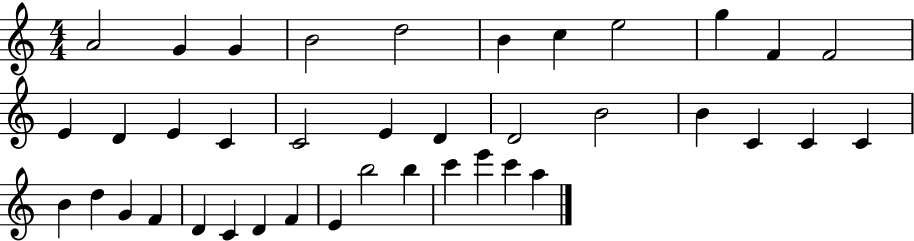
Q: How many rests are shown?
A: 0